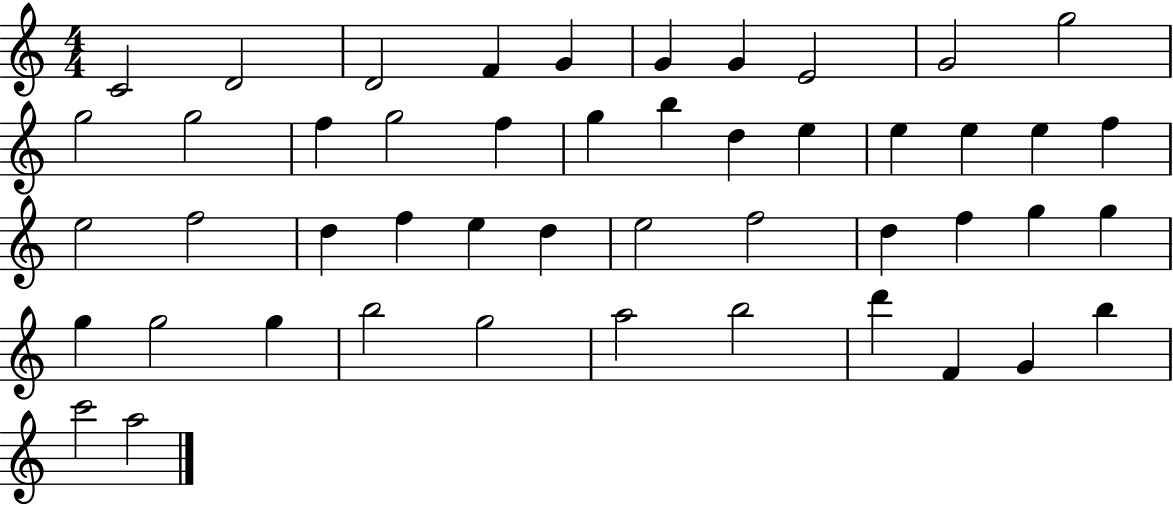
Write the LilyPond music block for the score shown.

{
  \clef treble
  \numericTimeSignature
  \time 4/4
  \key c \major
  c'2 d'2 | d'2 f'4 g'4 | g'4 g'4 e'2 | g'2 g''2 | \break g''2 g''2 | f''4 g''2 f''4 | g''4 b''4 d''4 e''4 | e''4 e''4 e''4 f''4 | \break e''2 f''2 | d''4 f''4 e''4 d''4 | e''2 f''2 | d''4 f''4 g''4 g''4 | \break g''4 g''2 g''4 | b''2 g''2 | a''2 b''2 | d'''4 f'4 g'4 b''4 | \break c'''2 a''2 | \bar "|."
}